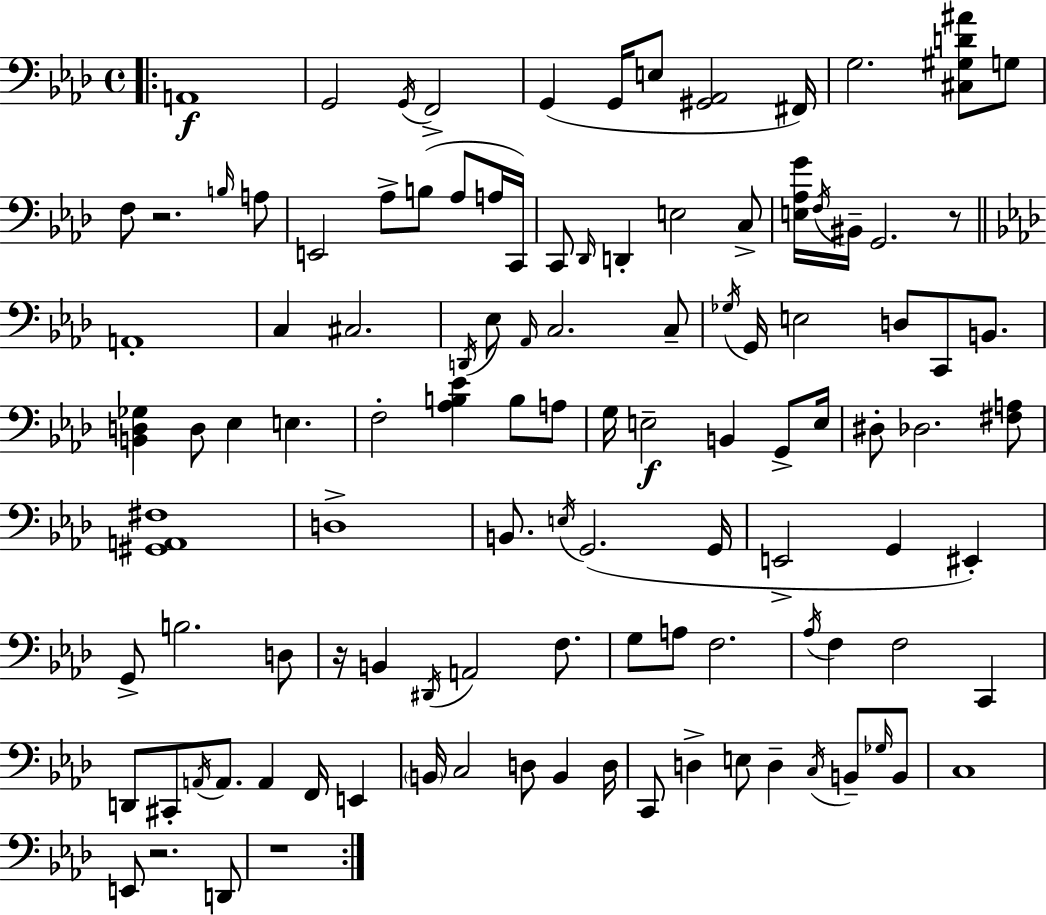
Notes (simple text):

A2/w G2/h {G2/s} F2/h G2/q G2/s E3/e [G#2,Ab2]/h F#2/s G3/h. [C#3,G#3,D4,A#4]/e G3/e F3/e R/h. {B3/s} A3/e E2/h Ab3/e B3/e Ab3/e A3/s C2/s C2/e {Db2/s} D2/q E3/h C3/e [E3,Ab3,G4]/s {F3/s} B#2/s G2/h. R/e A2/w C3/q C#3/h. {D2/s} Eb3/e {Ab2/s} C3/h. C3/e {Gb3/s} G2/s E3/h D3/e C2/e B2/e. [B2,D3,Gb3]/q D3/e Eb3/q E3/q. F3/h [Ab3,B3,Eb4]/q B3/e A3/e G3/s E3/h B2/q G2/e E3/s D#3/e Db3/h. [F#3,A3]/e [G#2,A2,F#3]/w D3/w B2/e. {E3/s} G2/h. G2/s E2/h G2/q E#2/q G2/e B3/h. D3/e R/s B2/q {D#2/s} A2/h F3/e. G3/e A3/e F3/h. {Ab3/s} F3/q F3/h C2/q D2/e C#2/e {A2/s} A2/e. A2/q F2/s E2/q B2/s C3/h D3/e B2/q D3/s C2/e D3/q E3/e D3/q {C3/s} B2/e {Gb3/s} B2/e C3/w E2/e R/h. D2/e R/w